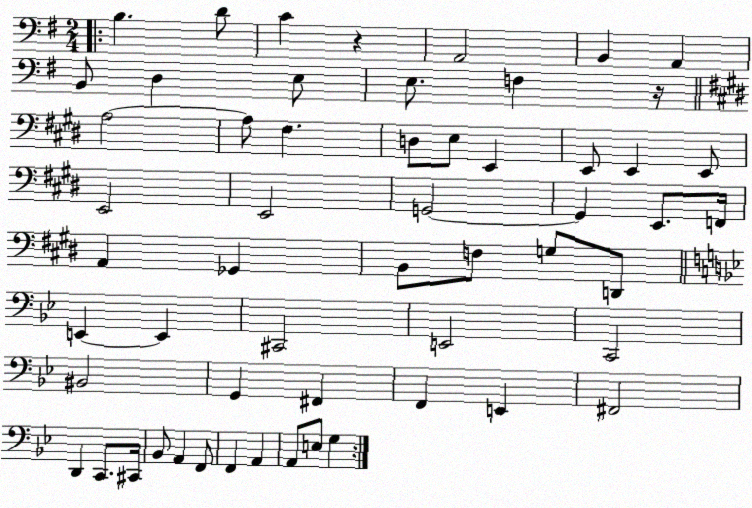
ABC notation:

X:1
T:
M:2/4
L:1/8
K:G clef=bass
|: B,3 D | C2 z2 | A,,4 | B,,2 A,,2 |
B,, D,2 E, | E,3/2 =F,2 z/2 ||
K:E clef=bass
A,4- | A, F,3 | =D, E, E,,2 | E,, E,,2 E,, |
E,,4 | E,,4 | =G,,4- | =G,,2 E,,3/2 =F,,/2 |
A,,2 _G,,2 | B,, =F, =G, =D,, ||
K:Gm clef=bass
=E,,2- =E,,2 | ^C,,4 | =E,,4 | C,,4 |
^B,,4 | G,,2 ^F,,2 | F,,2 =E,,2 | ^F,,4 |
D,,2 C,,3/2 ^C,,/2 | B,, A,,2 F,, | F,,2 A,,2 | A,, =E, G,2 :|